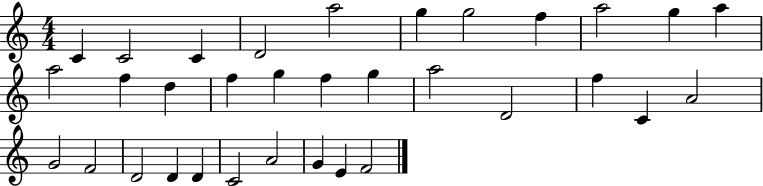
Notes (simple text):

C4/q C4/h C4/q D4/h A5/h G5/q G5/h F5/q A5/h G5/q A5/q A5/h F5/q D5/q F5/q G5/q F5/q G5/q A5/h D4/h F5/q C4/q A4/h G4/h F4/h D4/h D4/q D4/q C4/h A4/h G4/q E4/q F4/h